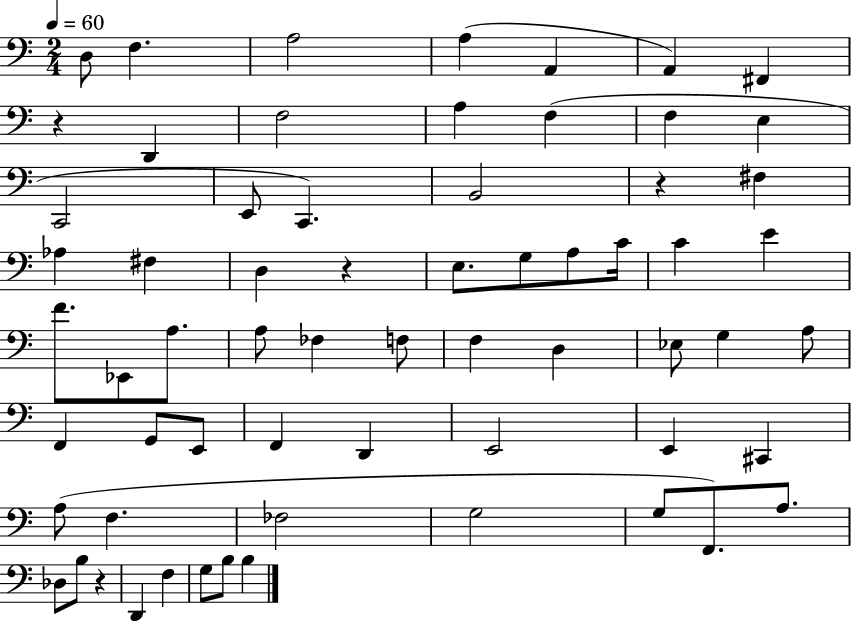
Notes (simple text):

D3/e F3/q. A3/h A3/q A2/q A2/q F#2/q R/q D2/q F3/h A3/q F3/q F3/q E3/q C2/h E2/e C2/q. B2/h R/q F#3/q Ab3/q F#3/q D3/q R/q E3/e. G3/e A3/e C4/s C4/q E4/q F4/e. Eb2/e A3/e. A3/e Fb3/q F3/e F3/q D3/q Eb3/e G3/q A3/e F2/q G2/e E2/e F2/q D2/q E2/h E2/q C#2/q A3/e F3/q. Fb3/h G3/h G3/e F2/e. A3/e. Db3/e B3/e R/q D2/q F3/q G3/e B3/e B3/q